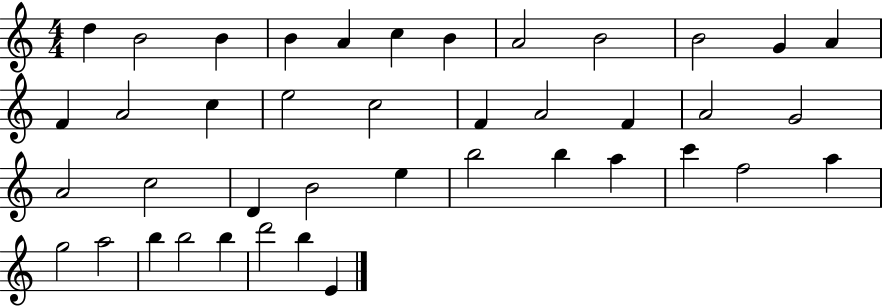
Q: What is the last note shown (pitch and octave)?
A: E4